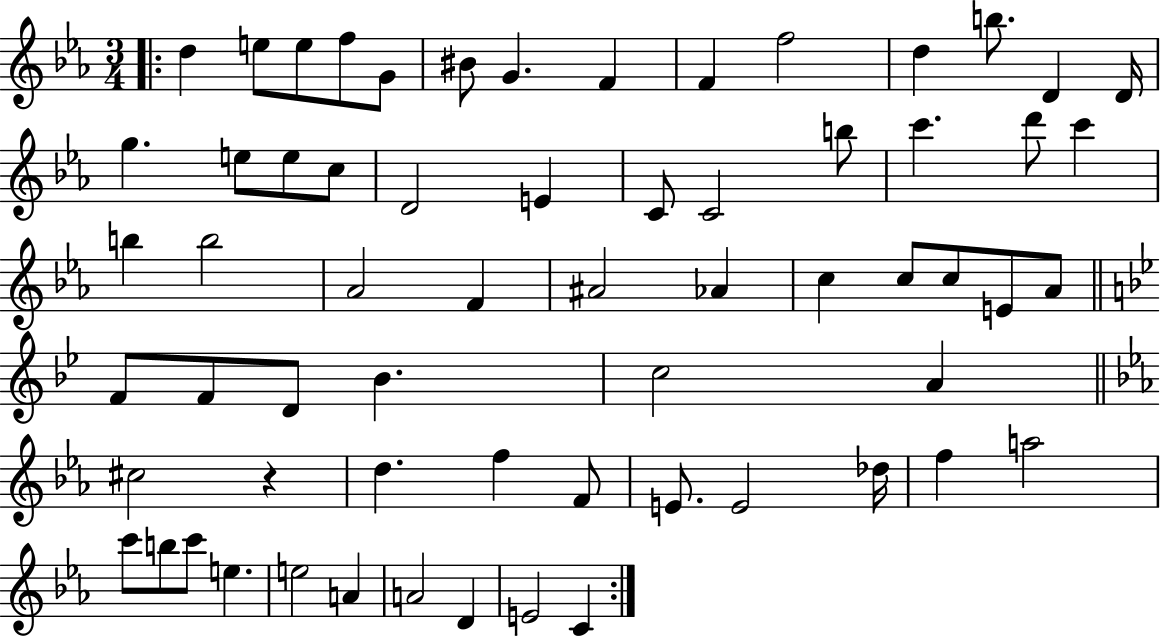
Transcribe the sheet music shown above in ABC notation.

X:1
T:
M:3/4
L:1/8
K:Eb
|: d2 =e =e f G | ^B G3 F2 | F2 f4 | d2 =b3/2 D2 D/2 |
g3 =e =e c | D4 =E2 | C C4 =b | c'3 d' c'2 |
=b2 =b4 | A4 F2 | ^A4 _A2 | c2 c c =E A ||
K:Gm
F F D B3 | c4 A2 ||
K:Cm
^c4 z2 | d3 f2 F | =E3/2 =E4 _d/2 | f2 =a4 |
c' =b c' =e3 | =e4 =A2 | =A4 D2 | =E4 C2 :|